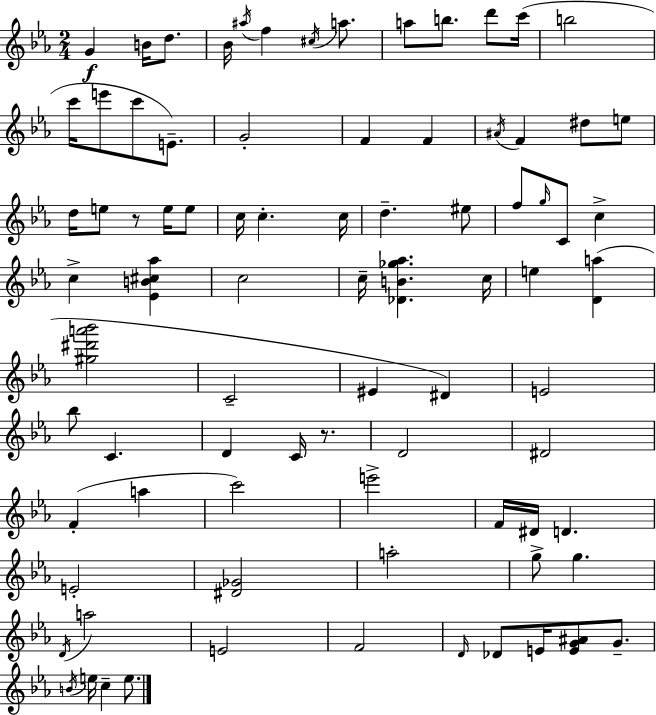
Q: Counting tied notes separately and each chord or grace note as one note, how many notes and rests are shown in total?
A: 83